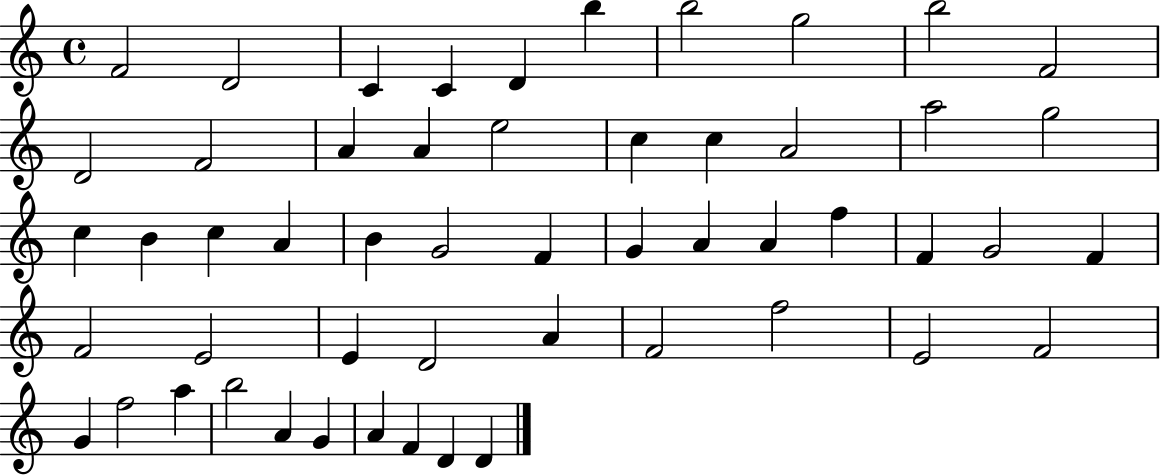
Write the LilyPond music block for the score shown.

{
  \clef treble
  \time 4/4
  \defaultTimeSignature
  \key c \major
  f'2 d'2 | c'4 c'4 d'4 b''4 | b''2 g''2 | b''2 f'2 | \break d'2 f'2 | a'4 a'4 e''2 | c''4 c''4 a'2 | a''2 g''2 | \break c''4 b'4 c''4 a'4 | b'4 g'2 f'4 | g'4 a'4 a'4 f''4 | f'4 g'2 f'4 | \break f'2 e'2 | e'4 d'2 a'4 | f'2 f''2 | e'2 f'2 | \break g'4 f''2 a''4 | b''2 a'4 g'4 | a'4 f'4 d'4 d'4 | \bar "|."
}